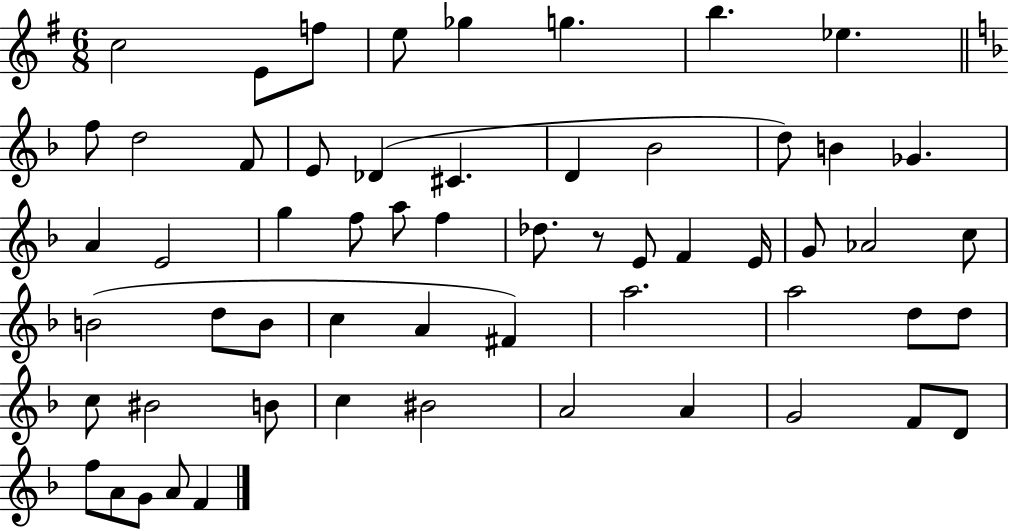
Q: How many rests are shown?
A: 1